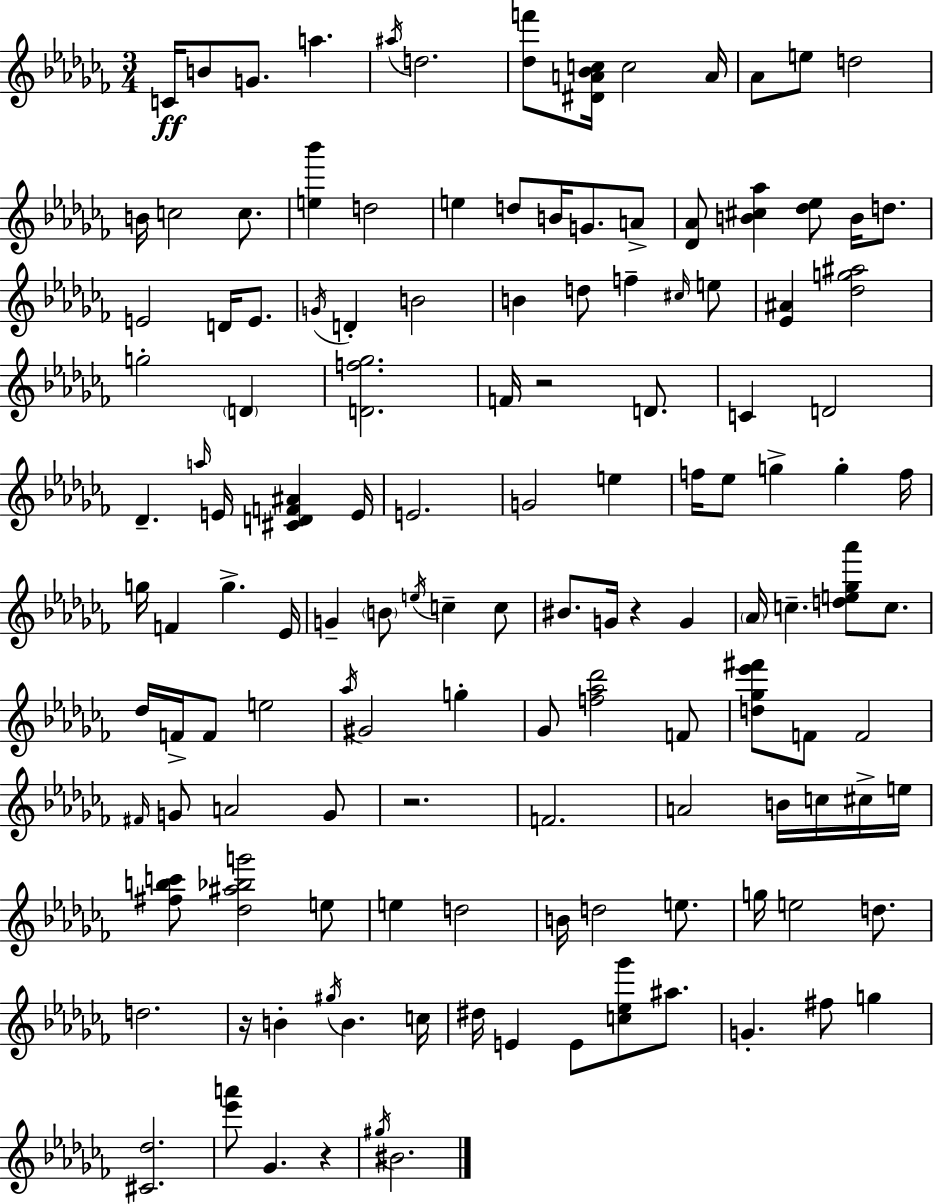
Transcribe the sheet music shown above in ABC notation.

X:1
T:
M:3/4
L:1/8
K:Abm
!ff!=C/2 =B =G3/2 =a3 | {/^a/2} =d6 | [d=f'] [^D=AB=c]/2 =c4 =A/2 | A =e =d4 |
=B/2 =c4 =c3/2 | [=eb']2 =d4 | =e2 =d =B/2 =G3/2 !accent!=A | [DA] [=B^ca]2 [de] =B/2 =d3/2 |
=E4 =D/2 =E3/2 | {/=G/2} .=D2 =B4 | =B2 =d !tenuto!=f2 {^c/2} =e | [E^A]2 [d=g^a]4 |
.=g4 =D2 | [=D=fg]6 | =F/2 z4 =D3/2 | =C2 =D4 |
!tenuto!D3 {=a/2} =E/2 [^C=D=F^A]2 =E/2 | =E6 | =G4 =e2 | =f/2 e !accent!=g2 .=g2 =f/2 |
=g/2 =F2 !accent!=g3 E/2 | !tenuto!=G2 =B {/=e/2} !tenuto!=c2 =c | ^B3/2 =G/2 z2 =G2 | A/2 !tenuto!=c3 [=d=ega'] =c3/2 |
d/2 !accent!=F/2 =F =e4 | {/a/2} ^G4 .=g2 | G [=fad']4 =F | [=dge'^f'] =F =F4 |
{^F/2} =G =A4 =G | z6 | =F6 | =A4 =B/2 =c/2 !accent!^c/2 =e/2 |
[^f=b=c'] [d^a_b=g']4 =e | =e2 =d4 | =B/2 =d4 =e3/2 | =g/2 =e4 =d3/2 |
=d6 | z/2 .=B2 {/^g/2} =B3 =c/2 | ^d/2 =E2 =E [=c_eg'] ^a3/2 | .=G3 ^f =g2 |
[^Cd]6 | [e'=a'] G3 z2 | {/^g/2} ^B6 |]